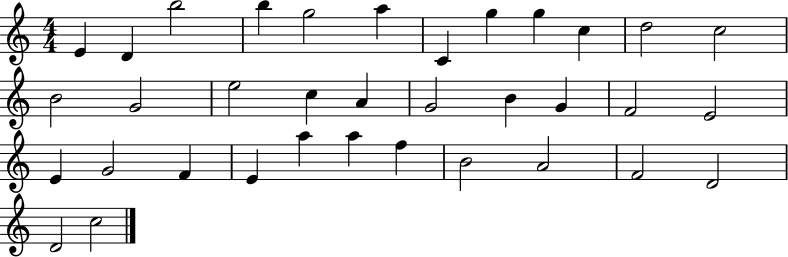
E4/q D4/q B5/h B5/q G5/h A5/q C4/q G5/q G5/q C5/q D5/h C5/h B4/h G4/h E5/h C5/q A4/q G4/h B4/q G4/q F4/h E4/h E4/q G4/h F4/q E4/q A5/q A5/q F5/q B4/h A4/h F4/h D4/h D4/h C5/h